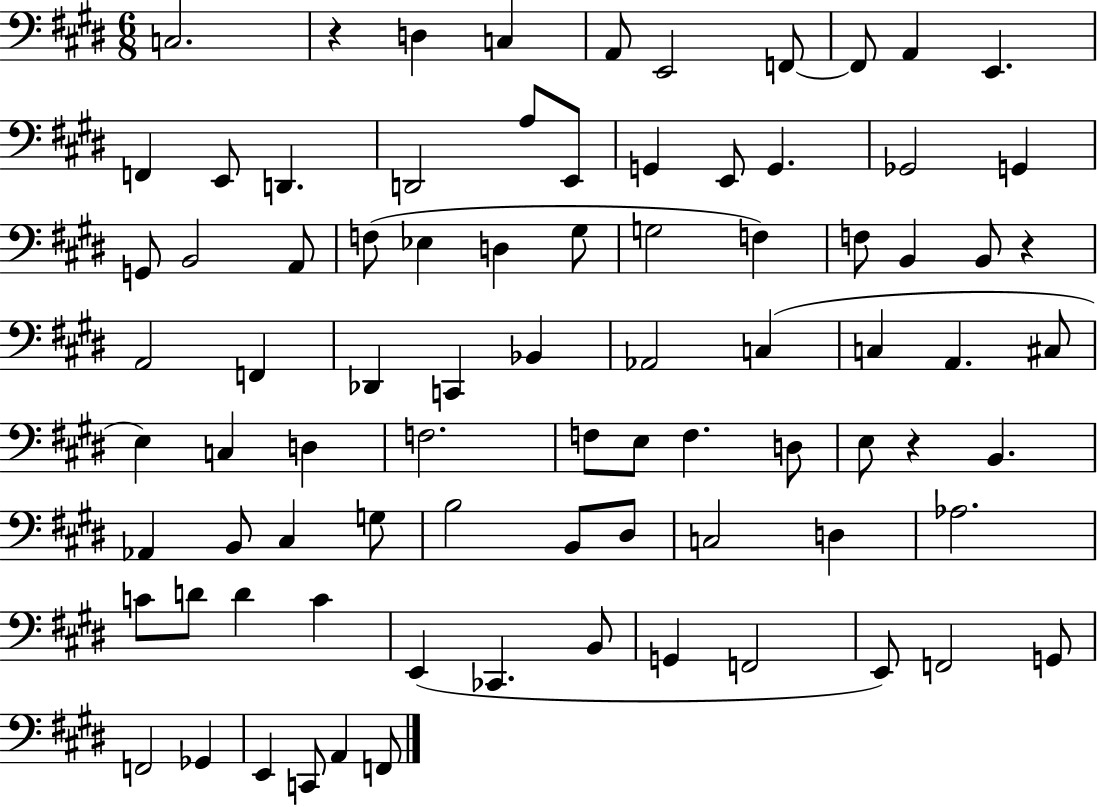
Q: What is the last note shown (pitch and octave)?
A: F2